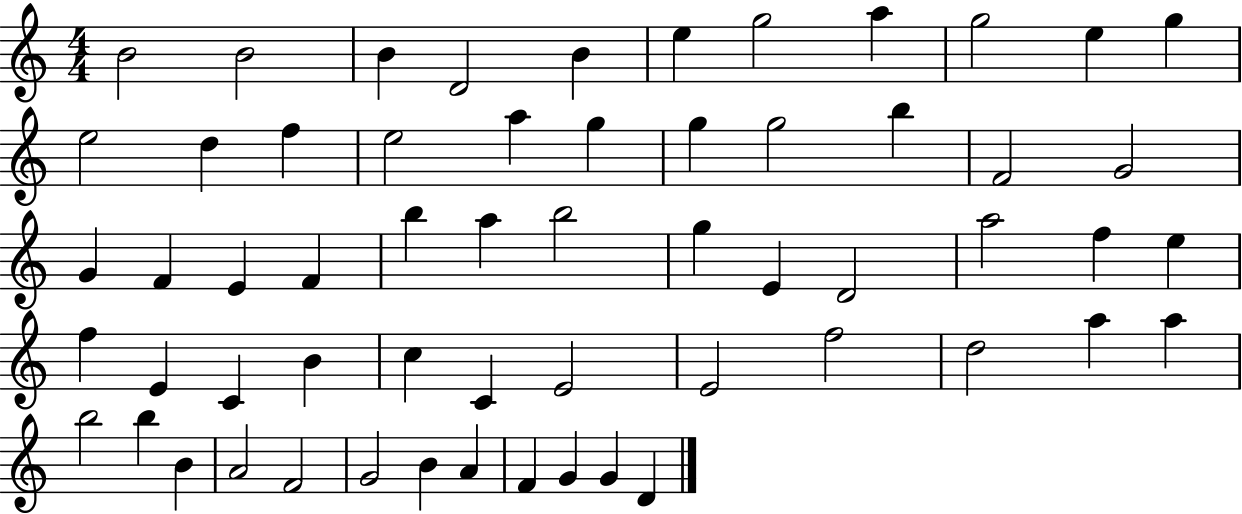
B4/h B4/h B4/q D4/h B4/q E5/q G5/h A5/q G5/h E5/q G5/q E5/h D5/q F5/q E5/h A5/q G5/q G5/q G5/h B5/q F4/h G4/h G4/q F4/q E4/q F4/q B5/q A5/q B5/h G5/q E4/q D4/h A5/h F5/q E5/q F5/q E4/q C4/q B4/q C5/q C4/q E4/h E4/h F5/h D5/h A5/q A5/q B5/h B5/q B4/q A4/h F4/h G4/h B4/q A4/q F4/q G4/q G4/q D4/q